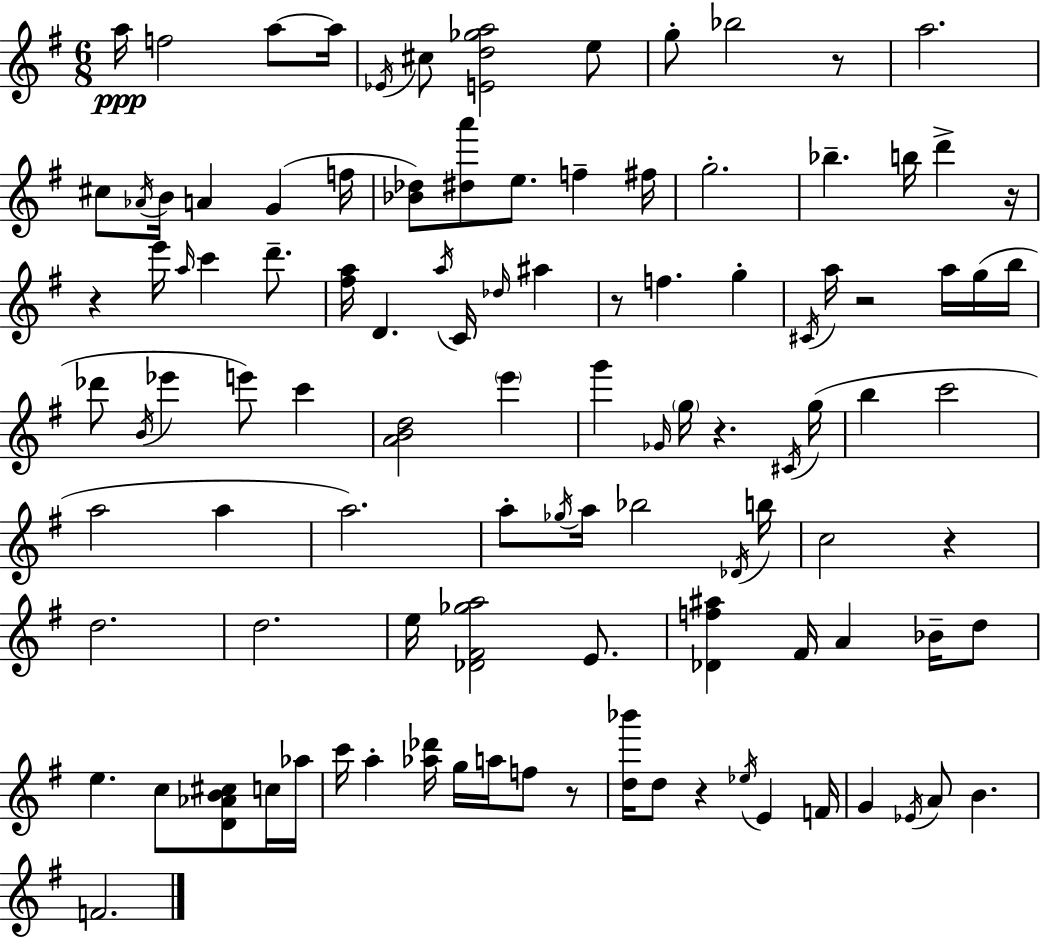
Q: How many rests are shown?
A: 9